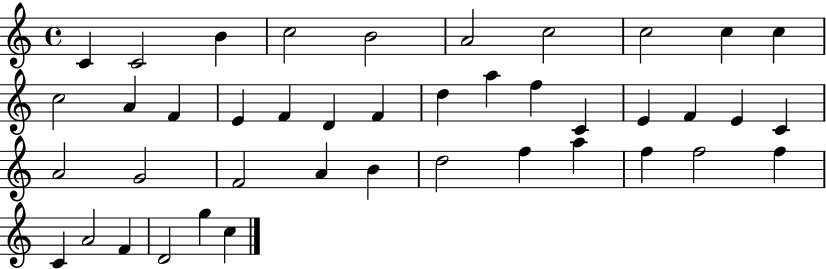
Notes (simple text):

C4/q C4/h B4/q C5/h B4/h A4/h C5/h C5/h C5/q C5/q C5/h A4/q F4/q E4/q F4/q D4/q F4/q D5/q A5/q F5/q C4/q E4/q F4/q E4/q C4/q A4/h G4/h F4/h A4/q B4/q D5/h F5/q A5/q F5/q F5/h F5/q C4/q A4/h F4/q D4/h G5/q C5/q